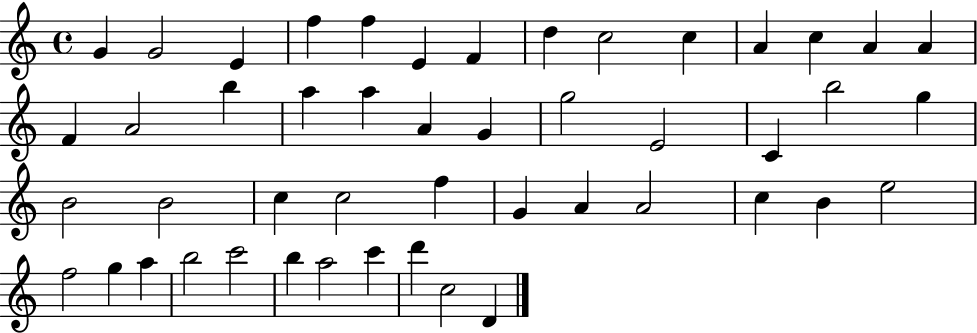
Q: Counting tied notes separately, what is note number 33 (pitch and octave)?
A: A4